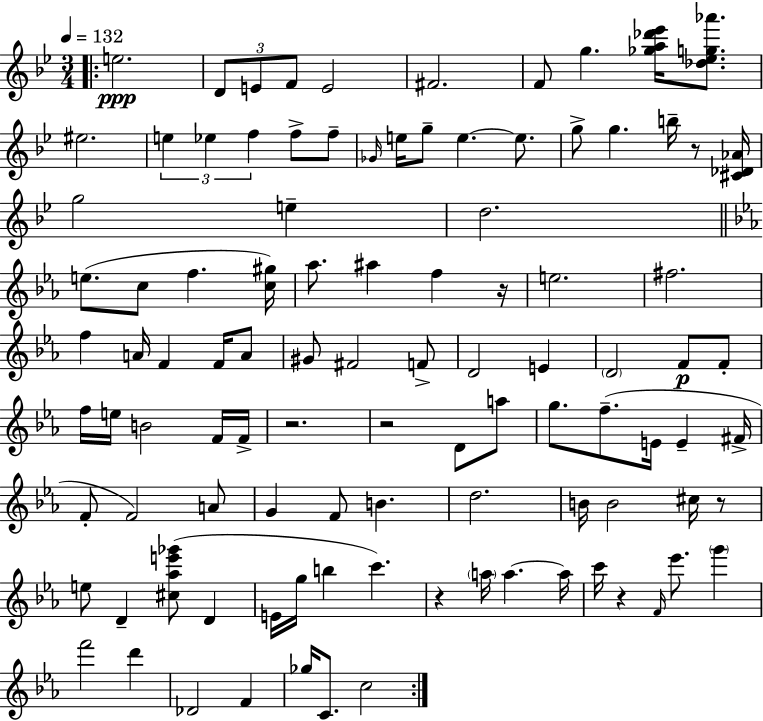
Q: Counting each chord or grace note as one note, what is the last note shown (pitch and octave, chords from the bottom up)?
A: C5